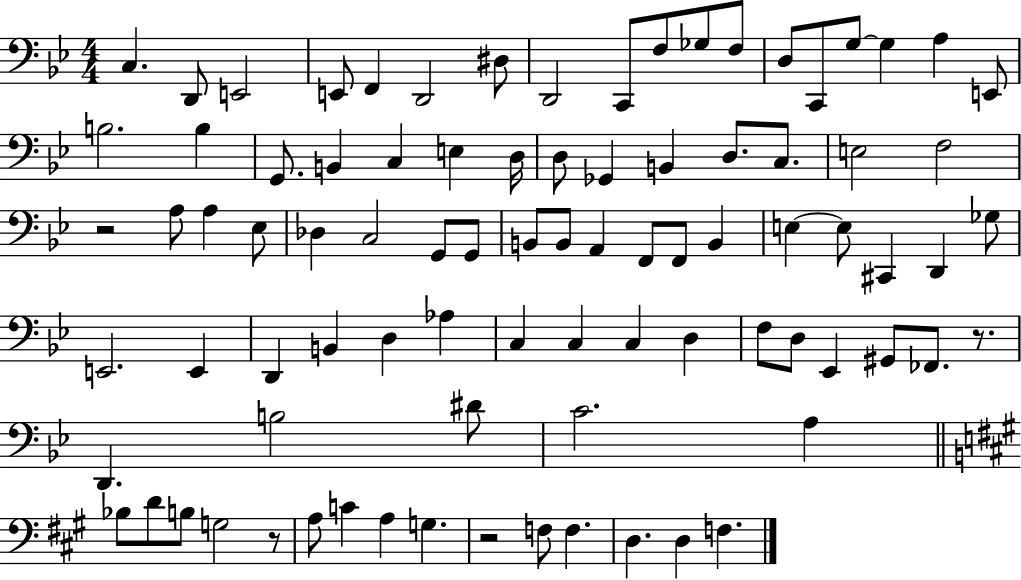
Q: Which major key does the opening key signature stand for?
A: Bb major